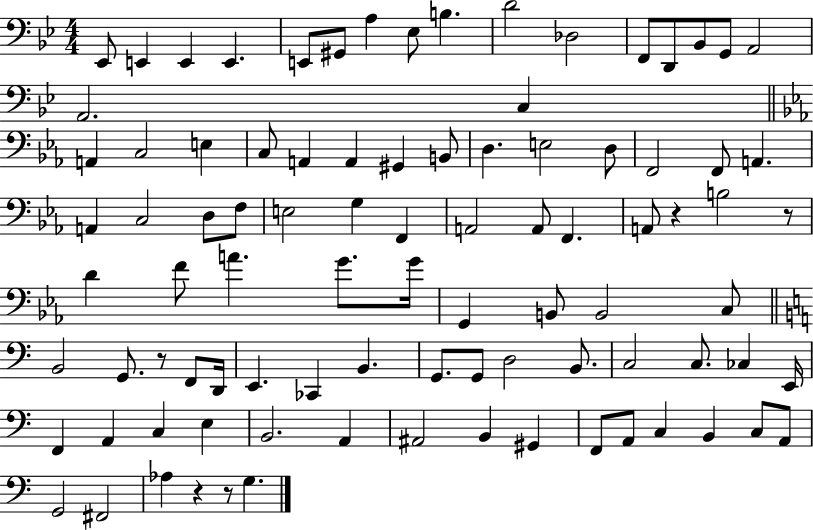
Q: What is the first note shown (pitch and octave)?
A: Eb2